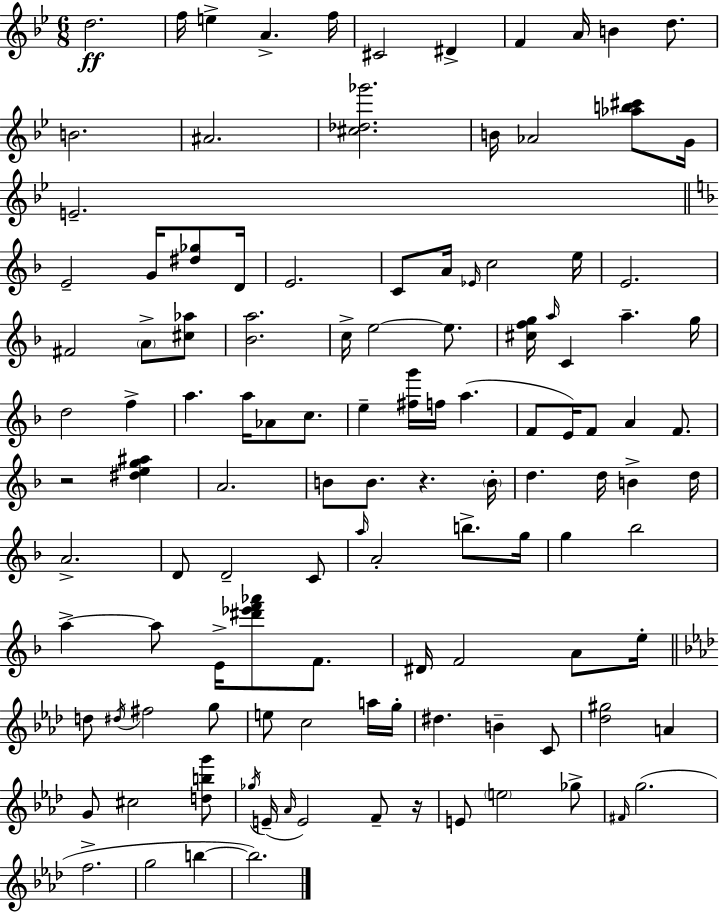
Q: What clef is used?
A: treble